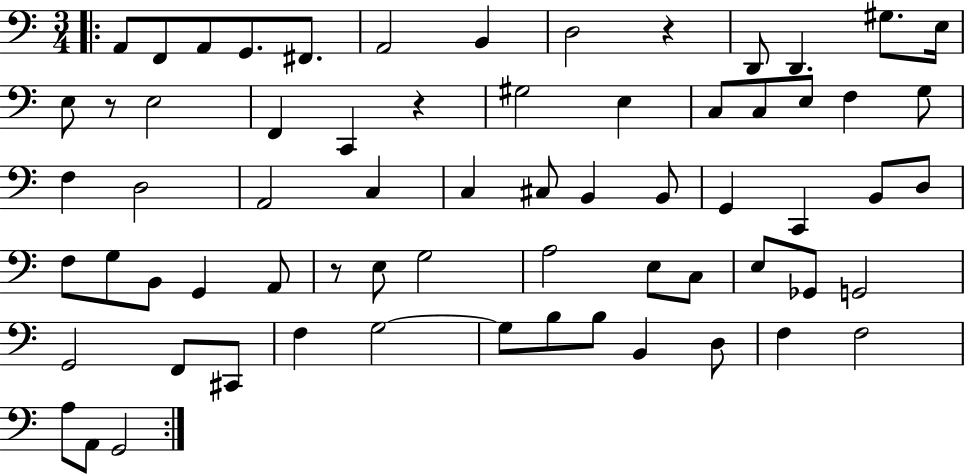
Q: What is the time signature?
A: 3/4